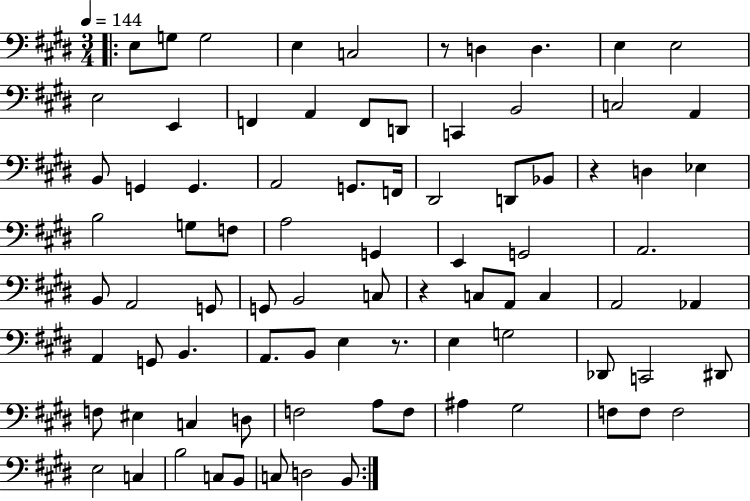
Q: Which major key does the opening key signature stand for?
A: E major